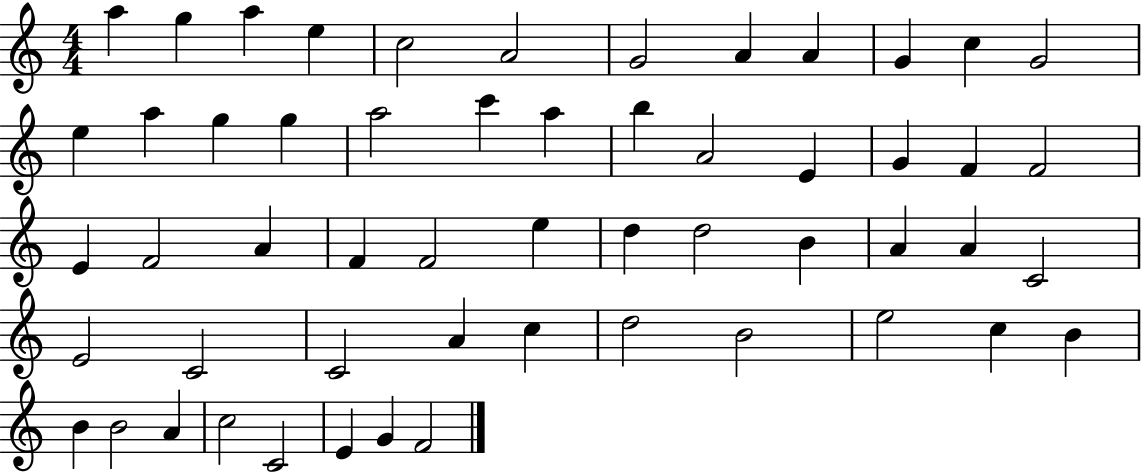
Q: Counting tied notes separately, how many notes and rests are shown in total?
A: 55